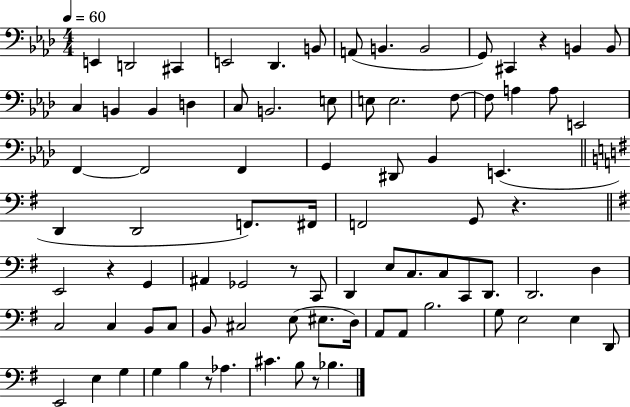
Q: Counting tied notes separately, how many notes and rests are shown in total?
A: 84